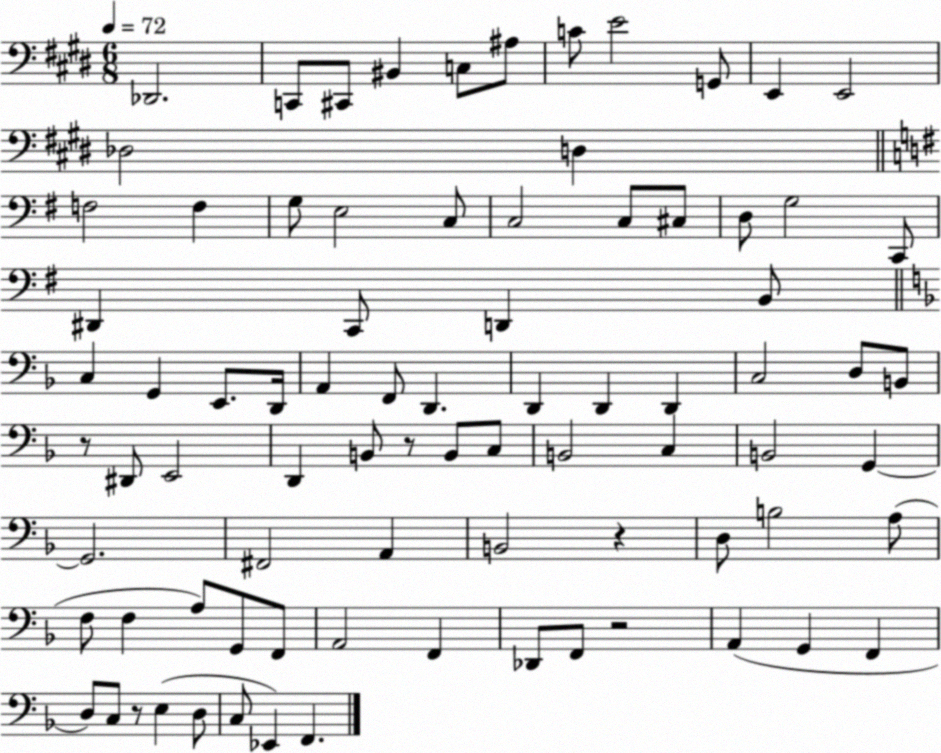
X:1
T:
M:6/8
L:1/8
Q:1/4=72
K:E clef=bass
_D,,6 | =C,, ^C,, ^B,,2 =C, ^A, | =C E4 =G,, | E,,2 E,,4 |
_D,4 =D,2 ||
K:G clef=bass
=F,4 =F,2 | G, E,4 C, | C,4 C, ^C, | D, G,4 C,, |
^D,,2 C,, =D,,2 B,, ||
K:Dm clef=bass
C,2 G,,2 E,,3/2 D,,/2 | A,,2 F,, D,,3 | D,,2 D,,2 D,,2 | C,4 D, =B,, |
z ^D,, E,,4 | D,,2 =B,, z =B,, C, | =B,,4 C,2 | =B,,4 G,,2- |
G,,6 | ^F,,4 A,,2 | =B,,4 z2 | D, =B,4 (A, |
F, F,2 A,) G,, F,, | A,,4 F,,2 | _D,, F,, z4 | (A,,2 G,,2 F,,2 |
D,) C, z (E,2 D, | C, _E,,2) F,,3 |]